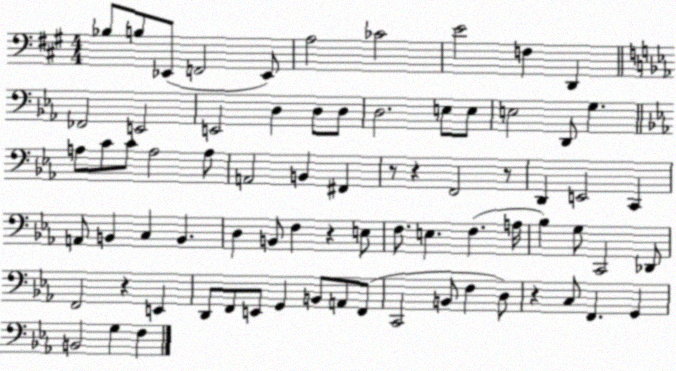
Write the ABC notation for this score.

X:1
T:
M:4/4
L:1/8
K:A clef=bass
_B, =B, (_E,, =F,,4 _E,,) | A,4 _C4 | E4 =F,2 D,,2 ||
K:Eb clef=bass
_F,,4 =E,,4 | =E,,4 D,2 D, D, | D,6 =E, =E, | =E,4 D,, G,3 ||
K:Cm clef=bass
=A, C C =A,4 =A, | =A,,4 =B,,2 ^F,,2 | z z2 F,,4 z | D,,2 =E,,4 C,,2 |
=A,, =B,,2 C,2 =B,,3 | D,2 =B,, F,2 z2 =E, | F,3/2 =E,3 (F,3 =A,/2 | B,2) G, C,,4 _D,, |
F,,4 z2 =E,,2 | D,, F,, =E,, G,,2 =B,, =A,, (F,, | C,,4 =B,, F,2 D,) | z2 C, F,,3 G,,2 |
=B,,4 G,2 F,2 |]